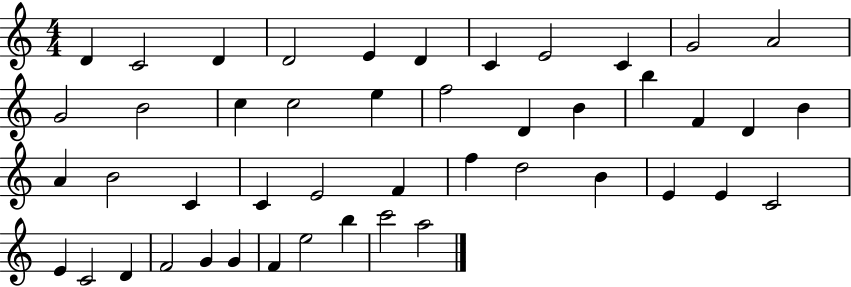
D4/q C4/h D4/q D4/h E4/q D4/q C4/q E4/h C4/q G4/h A4/h G4/h B4/h C5/q C5/h E5/q F5/h D4/q B4/q B5/q F4/q D4/q B4/q A4/q B4/h C4/q C4/q E4/h F4/q F5/q D5/h B4/q E4/q E4/q C4/h E4/q C4/h D4/q F4/h G4/q G4/q F4/q E5/h B5/q C6/h A5/h